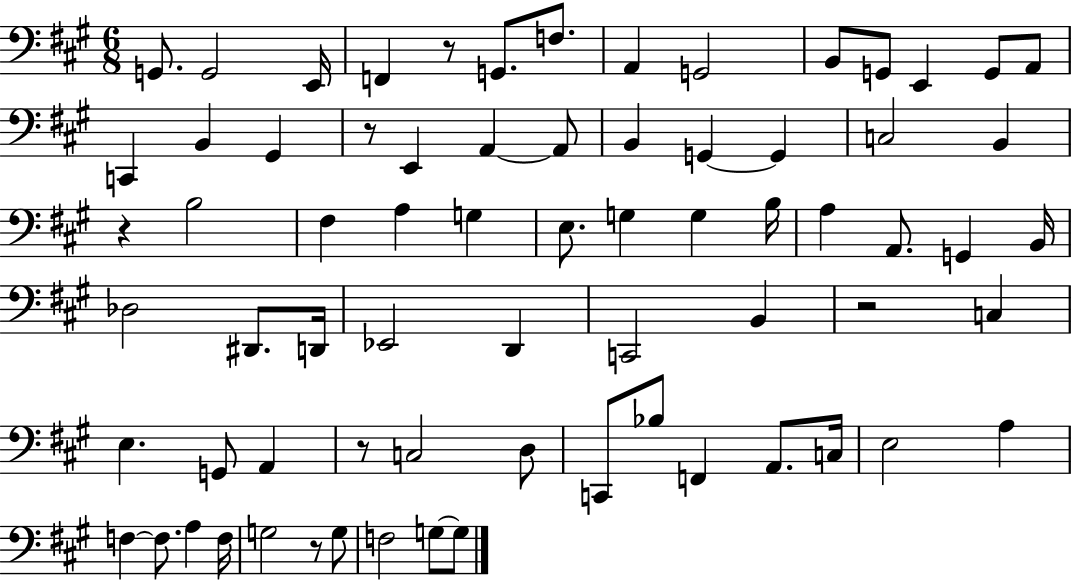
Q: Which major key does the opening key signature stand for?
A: A major